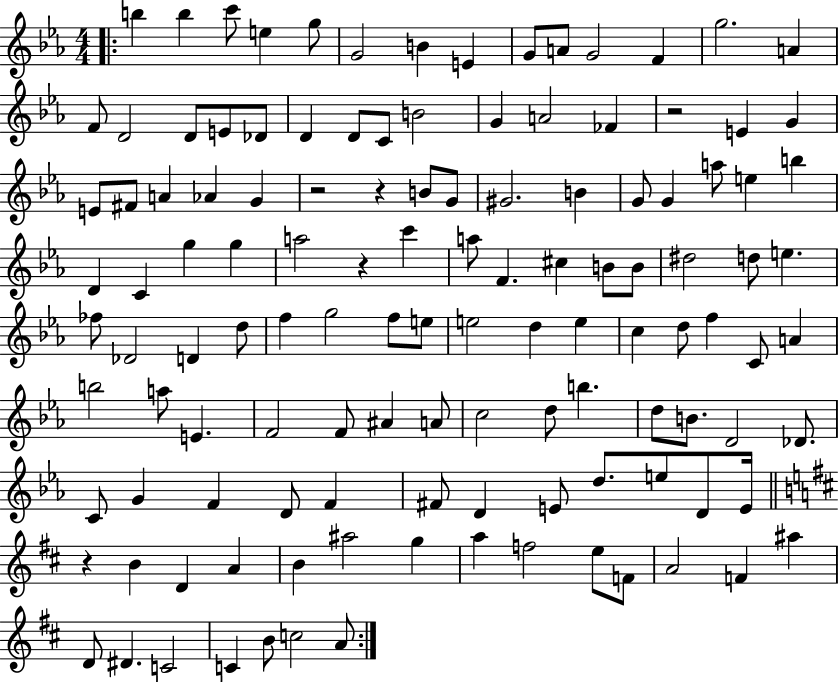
B5/q B5/q C6/e E5/q G5/e G4/h B4/q E4/q G4/e A4/e G4/h F4/q G5/h. A4/q F4/e D4/h D4/e E4/e Db4/e D4/q D4/e C4/e B4/h G4/q A4/h Fb4/q R/h E4/q G4/q E4/e F#4/e A4/q Ab4/q G4/q R/h R/q B4/e G4/e G#4/h. B4/q G4/e G4/q A5/e E5/q B5/q D4/q C4/q G5/q G5/q A5/h R/q C6/q A5/e F4/q. C#5/q B4/e B4/e D#5/h D5/e E5/q. Fb5/e Db4/h D4/q D5/e F5/q G5/h F5/e E5/e E5/h D5/q E5/q C5/q D5/e F5/q C4/e A4/q B5/h A5/e E4/q. F4/h F4/e A#4/q A4/e C5/h D5/e B5/q. D5/e B4/e. D4/h Db4/e. C4/e G4/q F4/q D4/e F4/q F#4/e D4/q E4/e D5/e. E5/e D4/e E4/s R/q B4/q D4/q A4/q B4/q A#5/h G5/q A5/q F5/h E5/e F4/e A4/h F4/q A#5/q D4/e D#4/q. C4/h C4/q B4/e C5/h A4/e